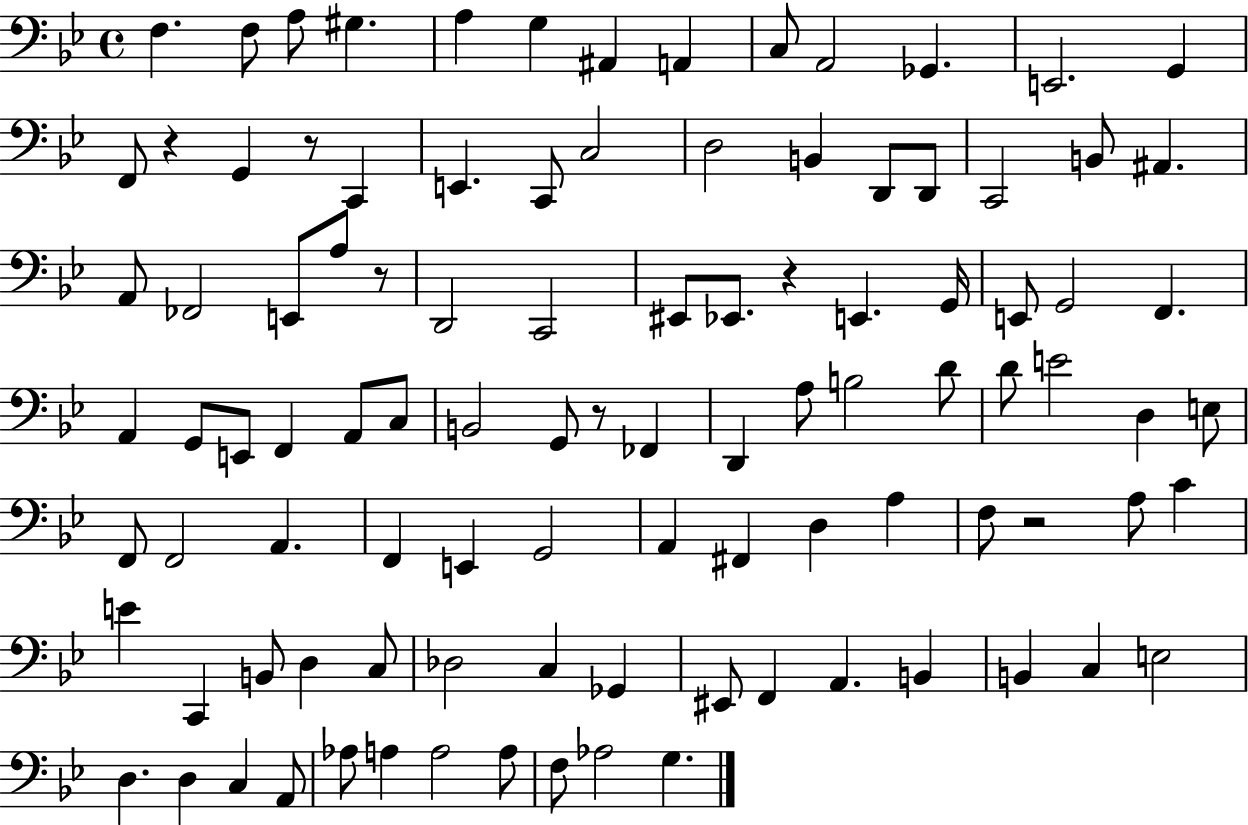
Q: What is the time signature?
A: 4/4